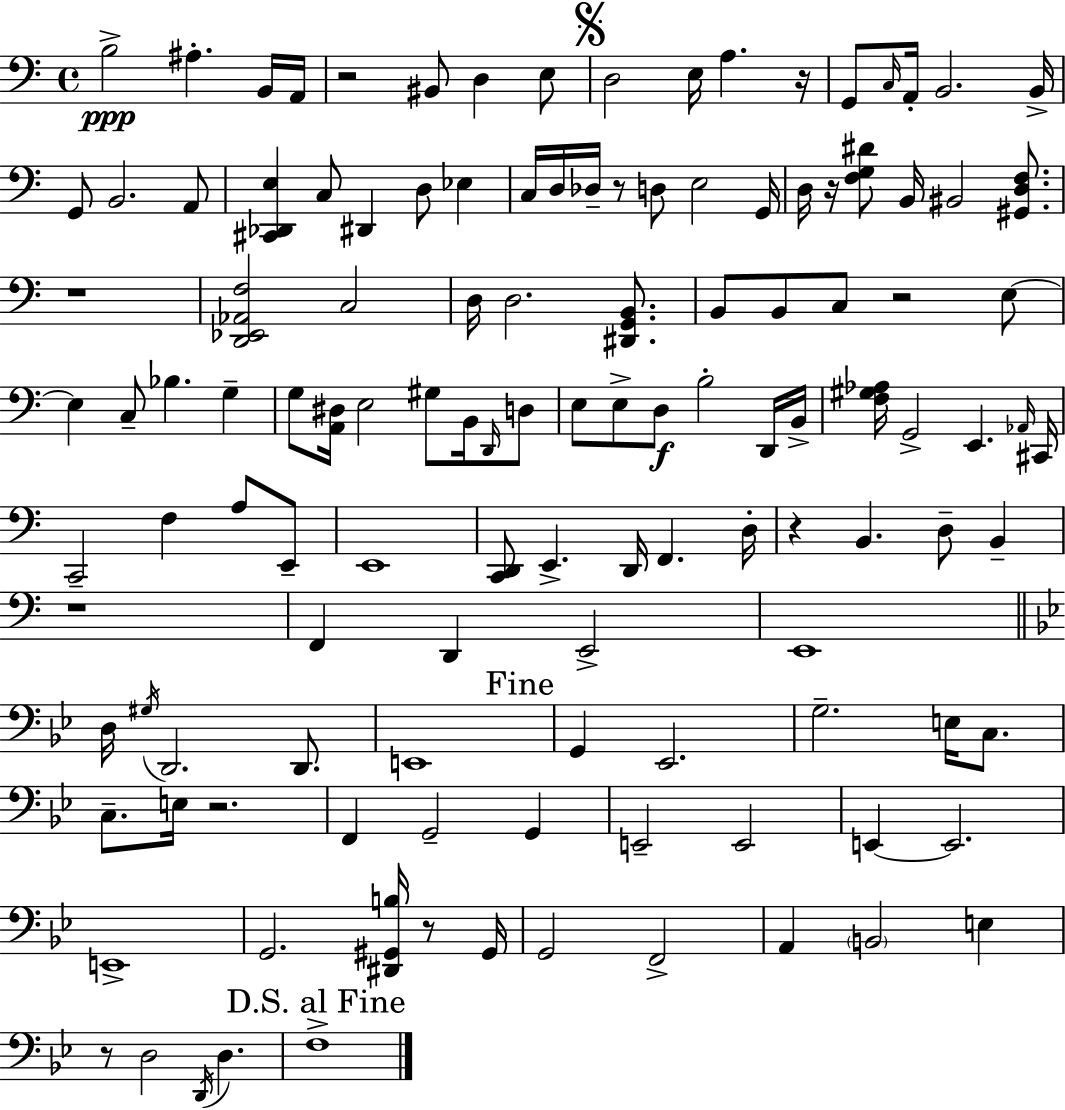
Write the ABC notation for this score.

X:1
T:
M:C
L:1/8
K:Am clef=bass
!ppp!!accent!B,4 .^A,3 B,,/2 =A,,/2 | z4 ^B,, D,2 E, !segno!| D,4 E,/2 A,3 z/2 | G,, {C,/2} .A,,/2 B,,6 !accent!B,,/2 |
G,, B,,6 A,, | [^C,,_D,,E,]2 =C, ^D,,2 =D, _E,2 | C,/2 D,/2 !tenuto!_D,/2 z =D, E,4 G,,/2 | D,/2 z/2 [F,G,^D] B,,/2 ^B,,4 [^G,,=D,F,]3/2 |
z8 | [D,,_E,,_A,,F,]4 C,4 | D,/2 D,6 [^D,,G,,B,,]3/2 | B,, B,, C, z4 E,- |
E,2 !tenuto!C, _B,3 !tenuto!G,2 | G, [A,,^D,]/2 E,4 ^G, B,,/2 {=D,,/2} =D, | E, !accent!E, !f!D, .B,4 D,,/2 !accent!B,,/2 | [F,^G,_A,]/2 !accent!=G,,4 E,,3 {_A,,/2} ^C,,/2 |
!tenuto!C,,4 F,2 A, !tenuto!E,, | E,,8 | [C,,D,,] !accent!E,,3 D,,/2 F,,3 .D,/2 | z2 B,,3 !tenuto!D, !tenuto!B,,2 |
z8 | F,,2 D,,2 !accent!E,,4 | E,,8 ||
K:Bb clef=bass
D,/2 {/^G,/2} D,,6 D,,3/2 | =E,,8 "^Fine"| G,,2 E,,6 | !tenuto!G,6 =E,/2 C,3/2 |
!tenuto!C,3/2 =E,/2 z6 | F,,2 !tenuto!G,,4 G,,2 | !tenuto!=E,,4 =E,,4 | =E,,2- =E,,6 |
!accent!=E,,8 | G,,6 [^D,,^G,,=B,]/2 z ^G,,/2 | G,,4 !accent!F,,4 | A,,2 =B,,4 =E,2 |
z D,4 {/D,,/2} D,3 | !accent!F,8 "^D.S. al Fine"|]